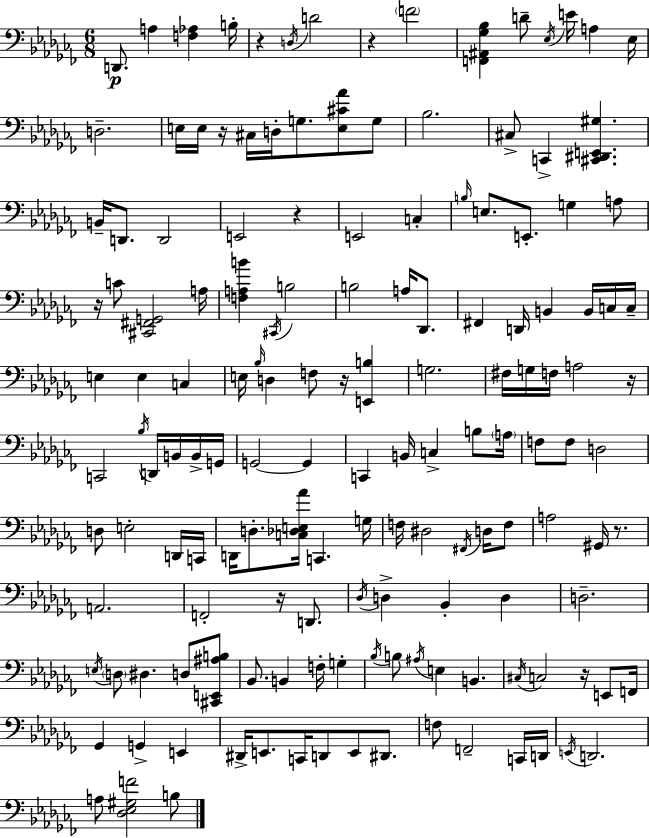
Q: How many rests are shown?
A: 10